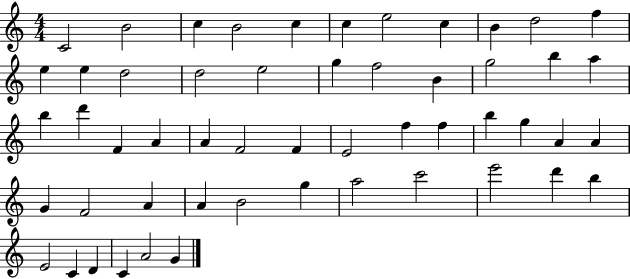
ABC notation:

X:1
T:
M:4/4
L:1/8
K:C
C4 B4 | c2 B4 c2 | c2 e4 c2 | B2 d4 f2 |
e2 e2 d4 | d4 e4 | g2 f4 B2 | g4 b2 a2 |
b2 d'2 F2 A2 | A2 F4 F2 | E4 f2 f2 | b2 g2 A2 A2 |
G2 F4 A2 | A2 B4 g2 | a4 c'4 | e'4 d'2 b2 |
E4 C2 D2 | C2 A4 G2 |]